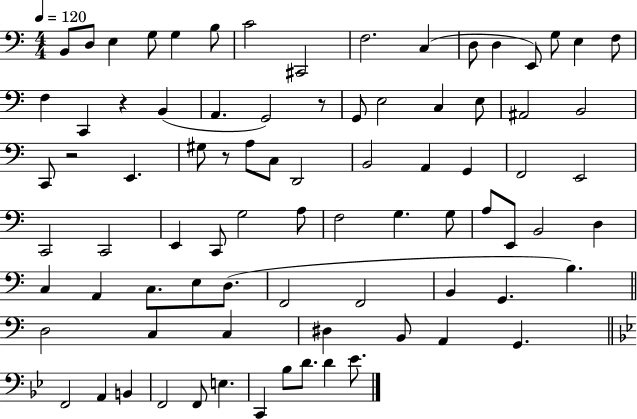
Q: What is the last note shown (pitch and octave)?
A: Eb4